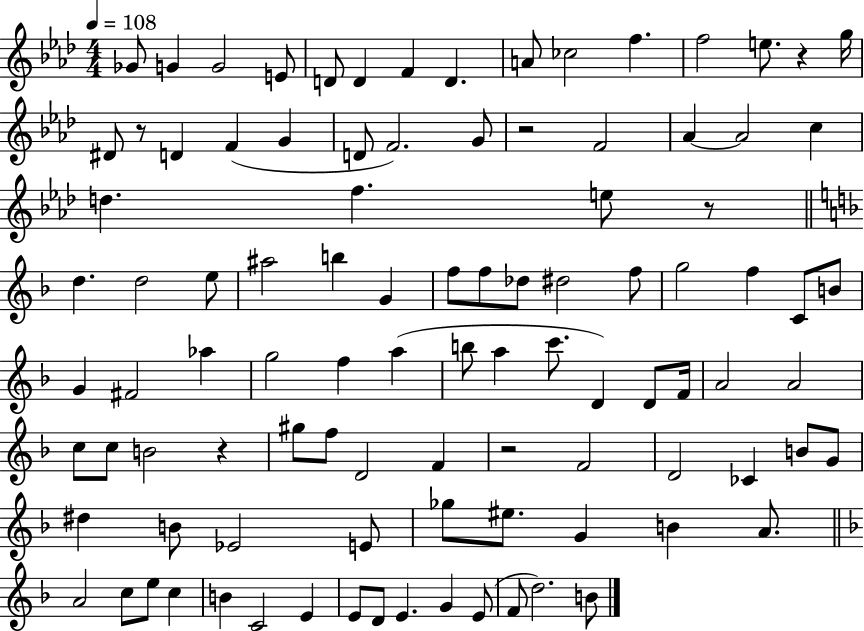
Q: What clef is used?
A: treble